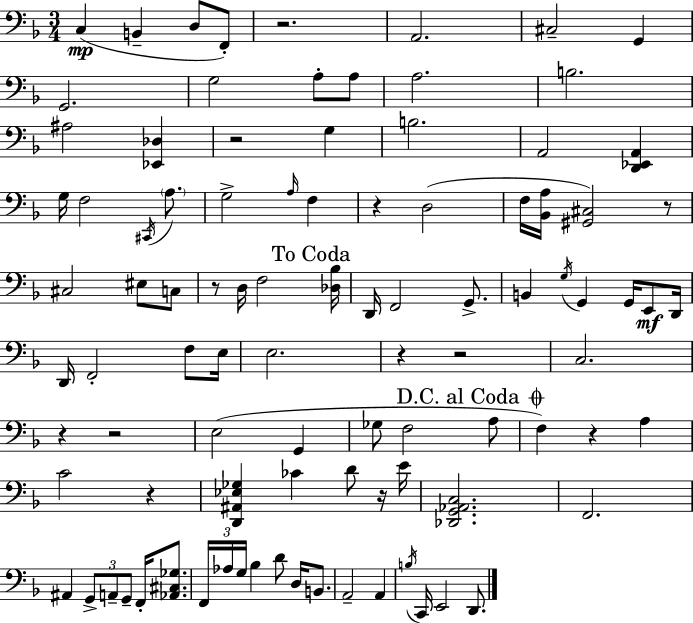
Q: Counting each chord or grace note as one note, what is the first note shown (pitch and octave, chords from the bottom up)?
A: C3